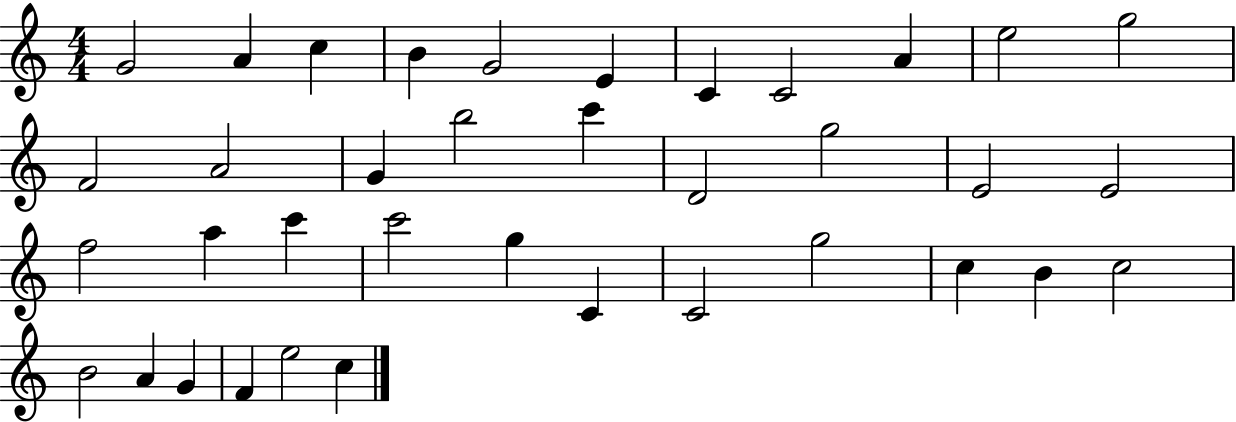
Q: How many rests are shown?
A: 0